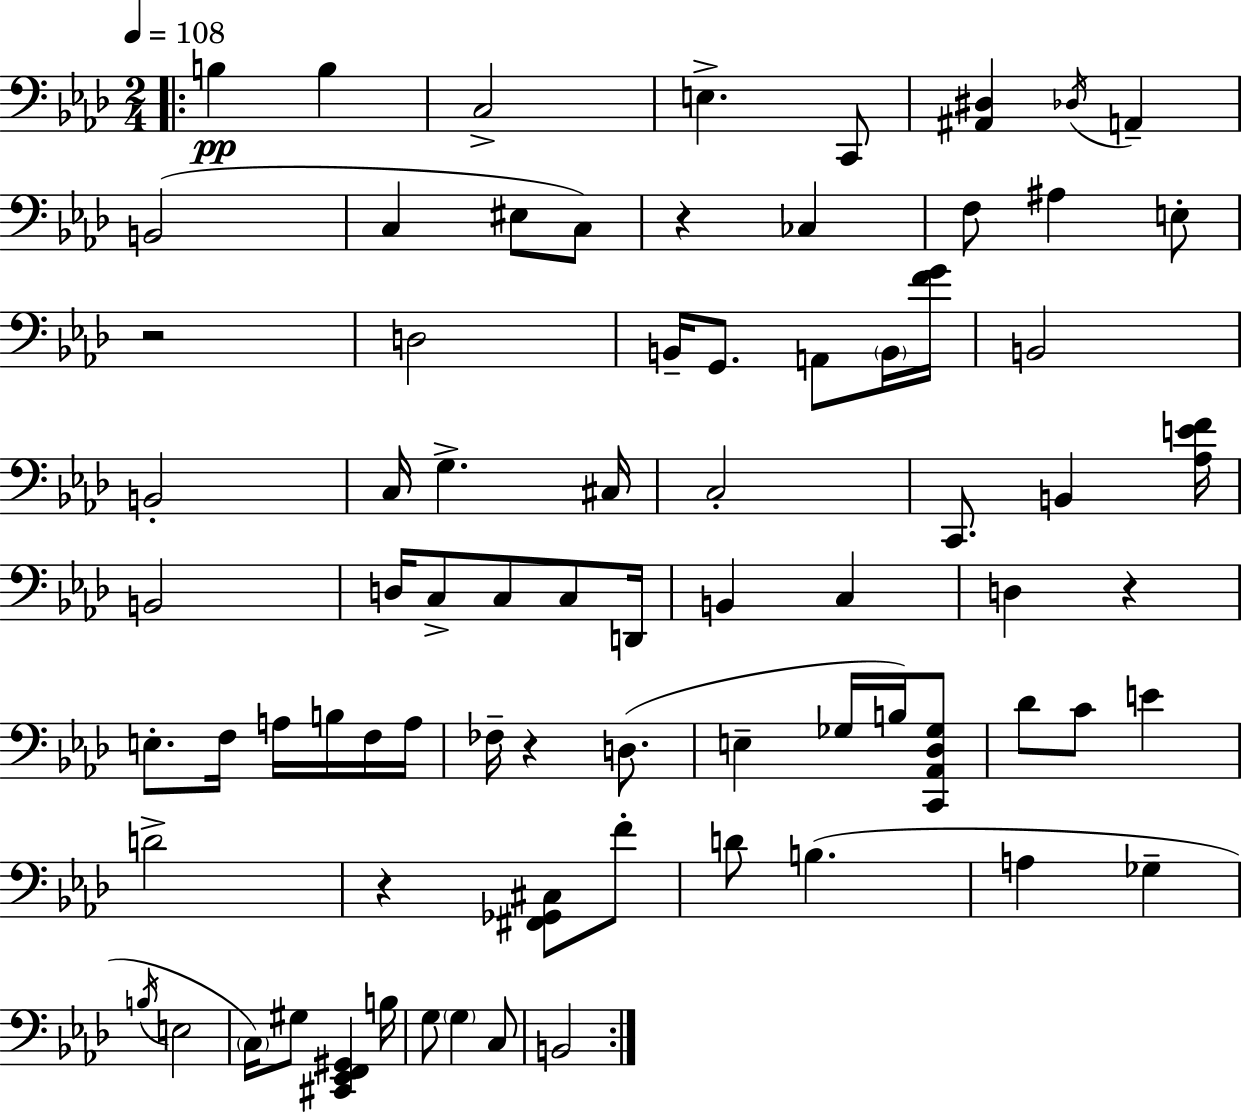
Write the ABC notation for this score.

X:1
T:
M:2/4
L:1/8
Q:1/4=108
K:Fm clef=bass
|: !pp!=B,2 =B,2 | !accent!C,4 | !accent!=E,3 C,, | [^A,,^D,]2 {/_D,/2} !tenuto!=A,,2 |
(=B,,4 | C,2 ^E, C,) | z2 _C,2 | F, ^A,2 .=E, |
z4 | =D,4 | !tenuto!=B,,/2 G,,3/2 =A,, =B,,/2 [FG]/2 | =B,,4 |
.=B,,4 | C,/2 !accent!G,3 ^C,/2 | .C,4 | C,,3/2 =B,,2 [A,=EF]/2 |
=B,,4 | =D,/2 !accent!C, C, C, =D,,/2 | =B,,2 C,2 | =D,2 z2 |
.=E,3/2 F,/2 =A,/2 =B,/2 F,/2 =A,/2 | !tenuto!_F,/2 z2 (=D,3/2 | !tenuto!=E,2 _G,/2 =B,/2) [C,,A,,D,_G,] | D C =E2 |
!accent!=D4 | z2 [^F,,_G,,^C,] .=F | =D (=B,3 | =A,2 !tenuto!_G,2 |
{/=B,/2} =E,4 | C,/2) ^G, [^C,,E,,F,,^G,,]2 =B,/2 | G, G,2 C, | =B,,4 :|